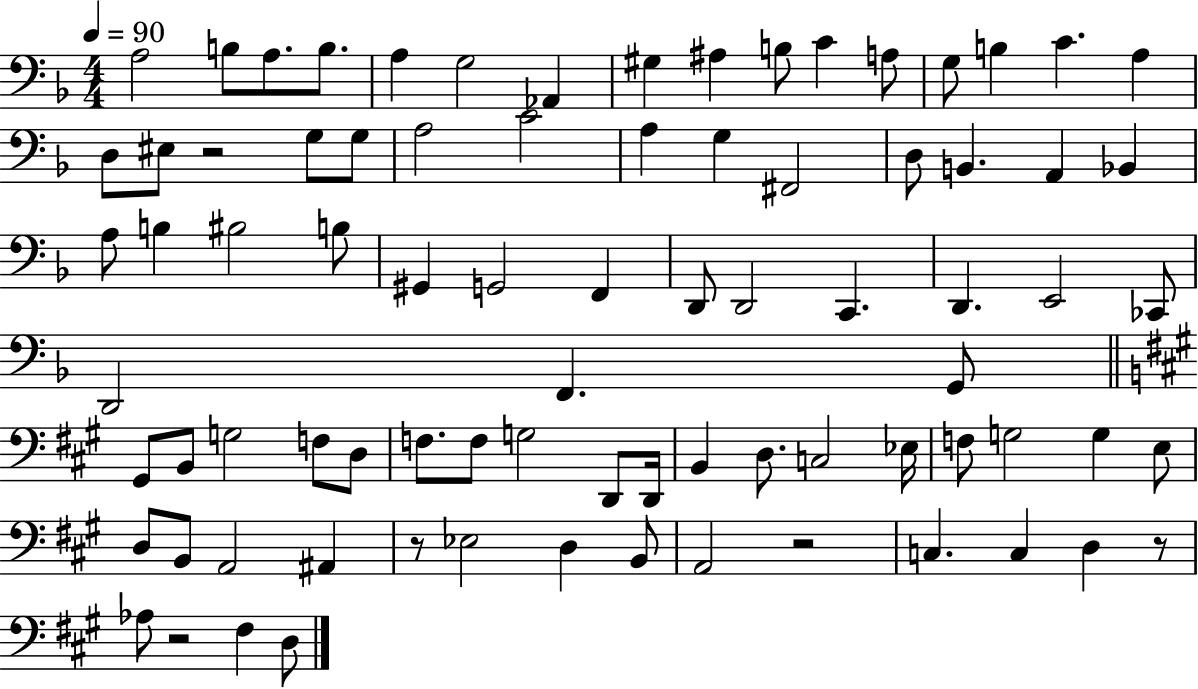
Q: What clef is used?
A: bass